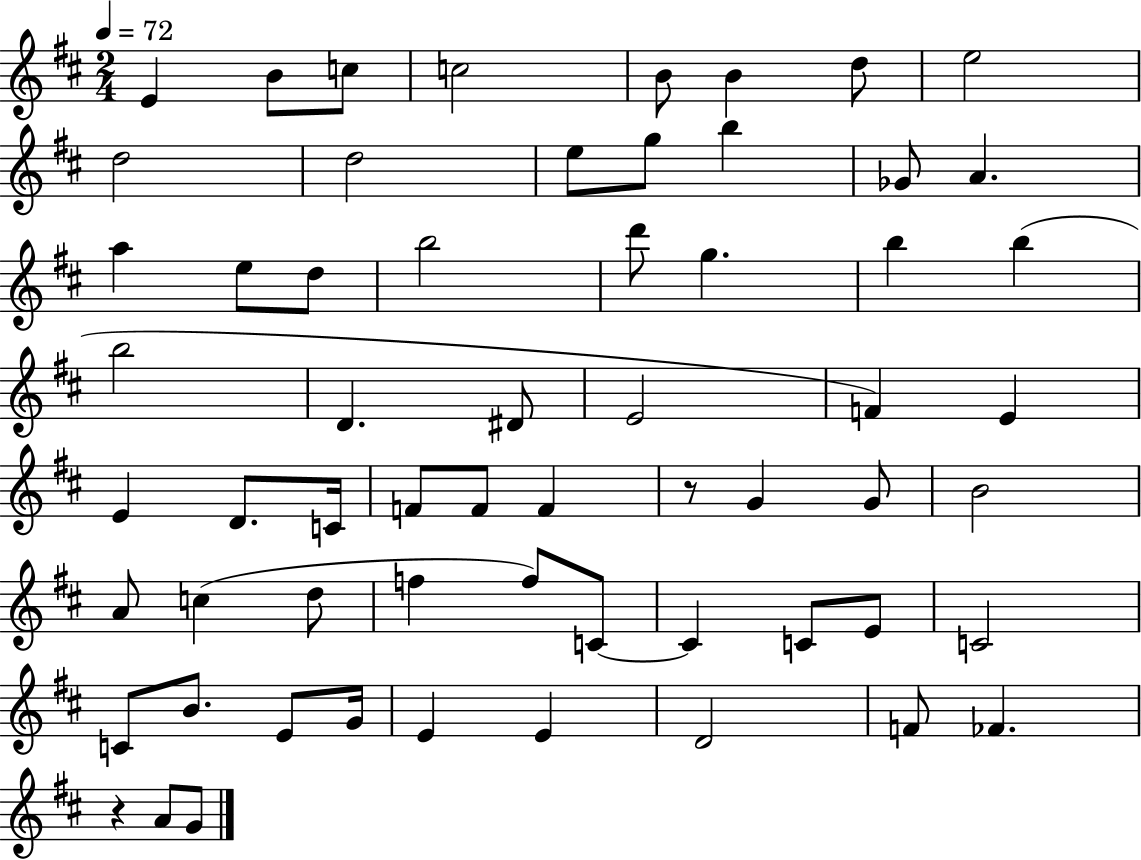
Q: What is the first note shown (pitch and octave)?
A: E4